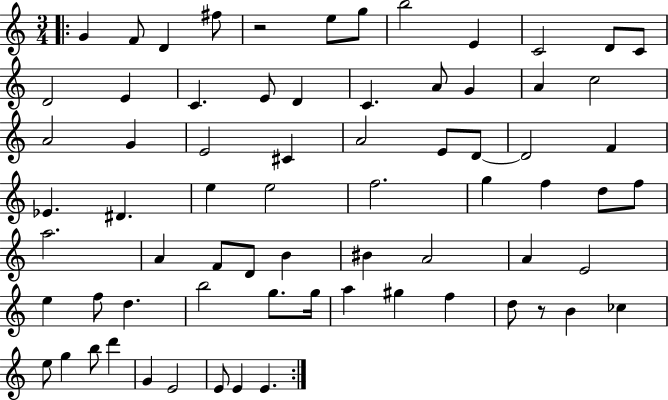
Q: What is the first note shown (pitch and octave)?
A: G4